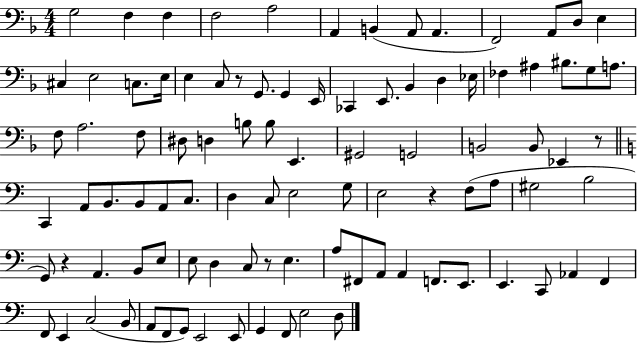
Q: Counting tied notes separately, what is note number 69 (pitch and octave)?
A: A3